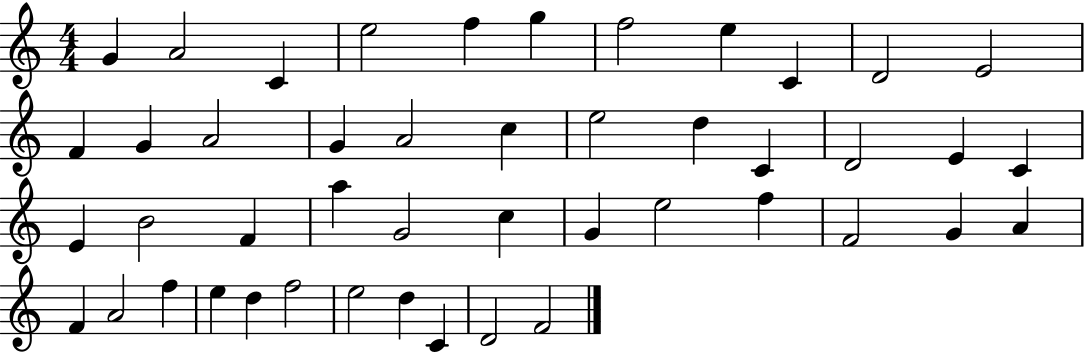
G4/q A4/h C4/q E5/h F5/q G5/q F5/h E5/q C4/q D4/h E4/h F4/q G4/q A4/h G4/q A4/h C5/q E5/h D5/q C4/q D4/h E4/q C4/q E4/q B4/h F4/q A5/q G4/h C5/q G4/q E5/h F5/q F4/h G4/q A4/q F4/q A4/h F5/q E5/q D5/q F5/h E5/h D5/q C4/q D4/h F4/h